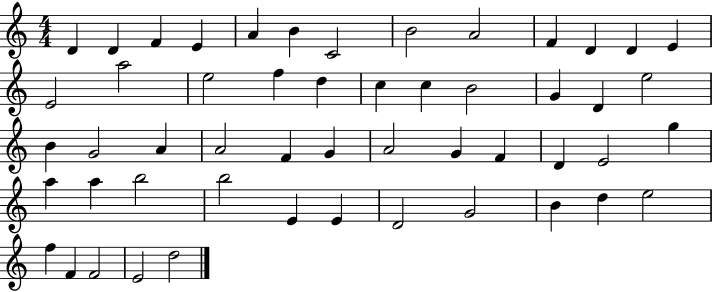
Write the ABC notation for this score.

X:1
T:
M:4/4
L:1/8
K:C
D2 D2 F2 E2 | A2 B2 C4 | B4 A4 | F2 D2 D2 E2 |
E4 a4 | e4 f2 d2 | c2 c2 B4 | G2 D2 e4 |
B2 G4 A2 | A4 F2 G2 | A4 G2 F2 | D2 E4 g2 |
a2 a2 b4 | b4 E2 E2 | D4 G4 | B2 d2 e4 |
f2 F2 F4 | E4 d4 |]